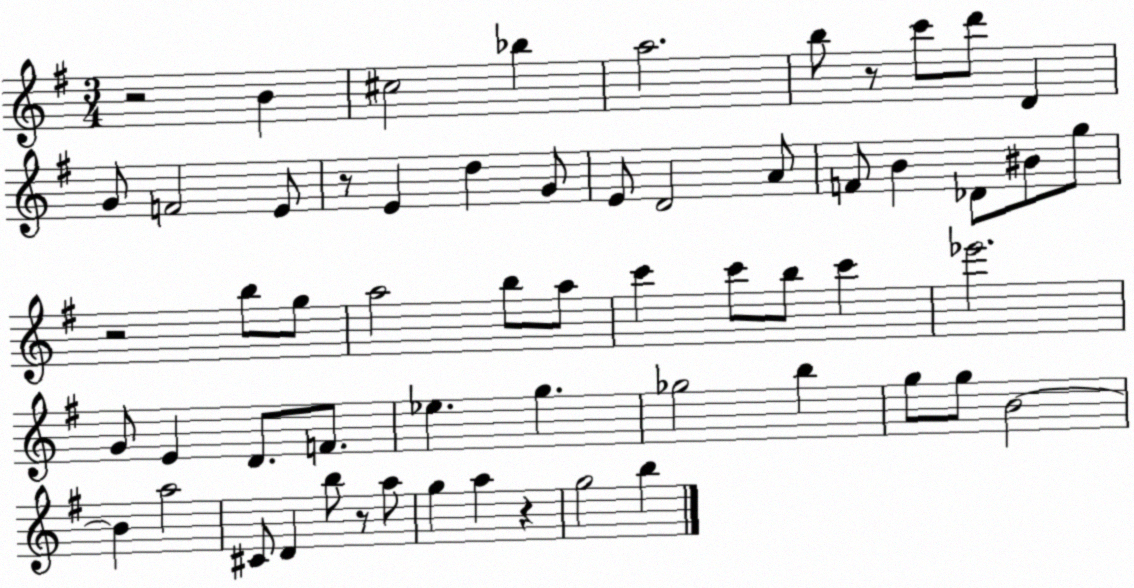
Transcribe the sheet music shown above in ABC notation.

X:1
T:
M:3/4
L:1/8
K:G
z4 B2 | ^c4 _b2 | a6 | b z c' d' D2 |
G =F4 E | z E2 d2 G | E D4 A | =F B2 _D ^B g |
z4 b g | a4 b a | c'2 c' b c'2 | _e'6 |
G E2 D3/2 =F3/2 | _e3 g3 | _g4 b2 | g g B4- |
B2 a4 | ^C D2 b z a | g2 a2 z2 | g4 b2 |]